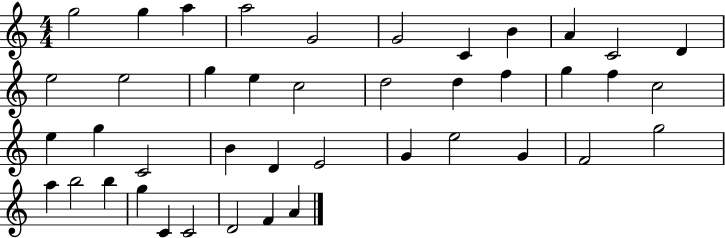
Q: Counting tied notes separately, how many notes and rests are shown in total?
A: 42